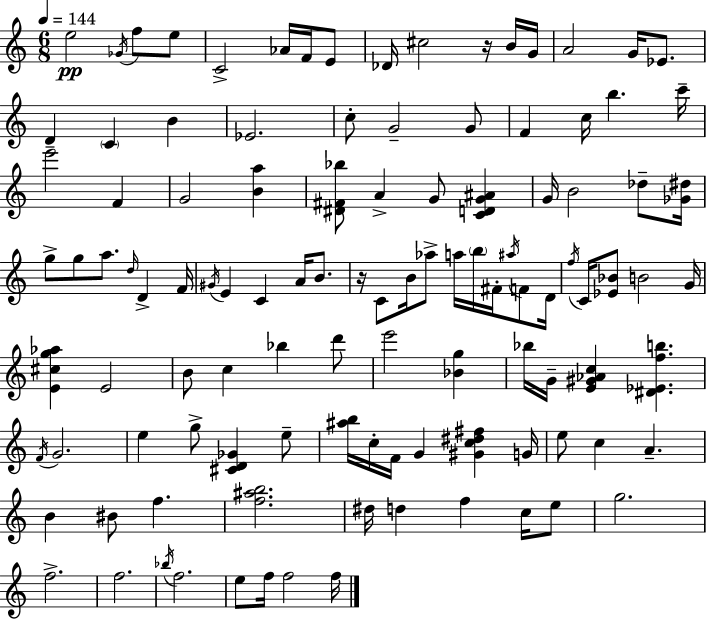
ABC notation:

X:1
T:
M:6/8
L:1/8
Q:1/4=144
K:Am
!pp!e4 {/_G/2} f e | !accent!C4 _A/2 F/2 E | _D/2 ^c4 z/2 B/2 G/2 | A4 G/2 _E3/2 |
!tenuto!D2 C2 B2 | _E6 | .c !tenuto!G4 G | F2 c/2 b3 !tenuto!c'/2 |
e'4 F2 | G4 [Ba]2 | [^D^F_b] !accent!A2 G [C=DG^A]2 | G/2 B4 !tenuto!_d [_G^d]/2 |
!accent!g g a3/2 {d/2} !accent!D2 F/2 | {/^G/2} E2 C2 A/2 B3/2 | z/2 C B/2 !accent!_a =a/2 b/2 .^F/2 {/^a/2} =F D/2 | {/f/2} C/2 [_E_B] =B4 G/2 |
[E^cg_a]2 E4 | B c2 _b2 d' | e'4 [_Bg]2 | _b/2 !tenuto!G/2 [E^G_Ac]2 [^D_Ef=b]3 |
{/F/2} G6 | e2 !accent!g [^CD_G]2 !tenuto!e | [^ab]/2 .c/2 F/2 G2 [^Gc^d^f]2 =G/2 | e c2 !tenuto!A3 |
B2 ^B f3 | [f^ab]6 | ^d/2 =d2 f2 c/2 e | g6 |
!accent!f6 | f6 | {/_b/2} f6 | e f/2 f4 f/2 |]